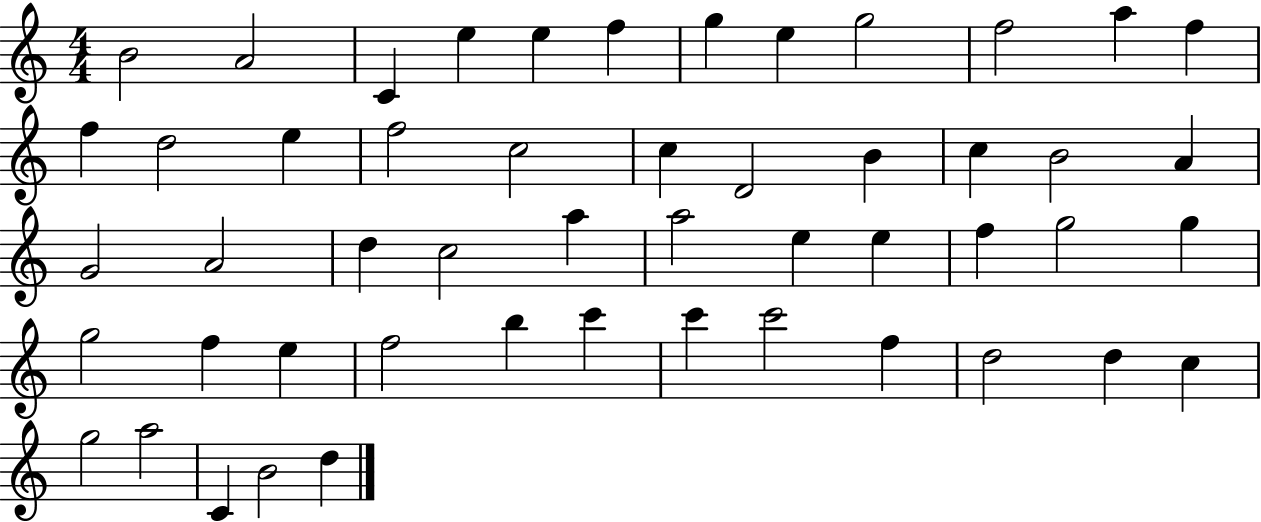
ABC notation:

X:1
T:
M:4/4
L:1/8
K:C
B4 A4 | C2 e2 e2 f2 | g2 e2 g4 | f4 a2 f2 |
f2 d4 e2 | f4 c4 | c2 D4 B2 | c2 B4 A2 |
G4 A4 | d2 c4 a2 | a4 e2 e2 | f2 g4 g2 |
g4 f2 e2 | f4 b2 c'2 | c'2 c'4 f2 | d4 d2 c2 |
g4 a4 | C2 B4 d2 |]